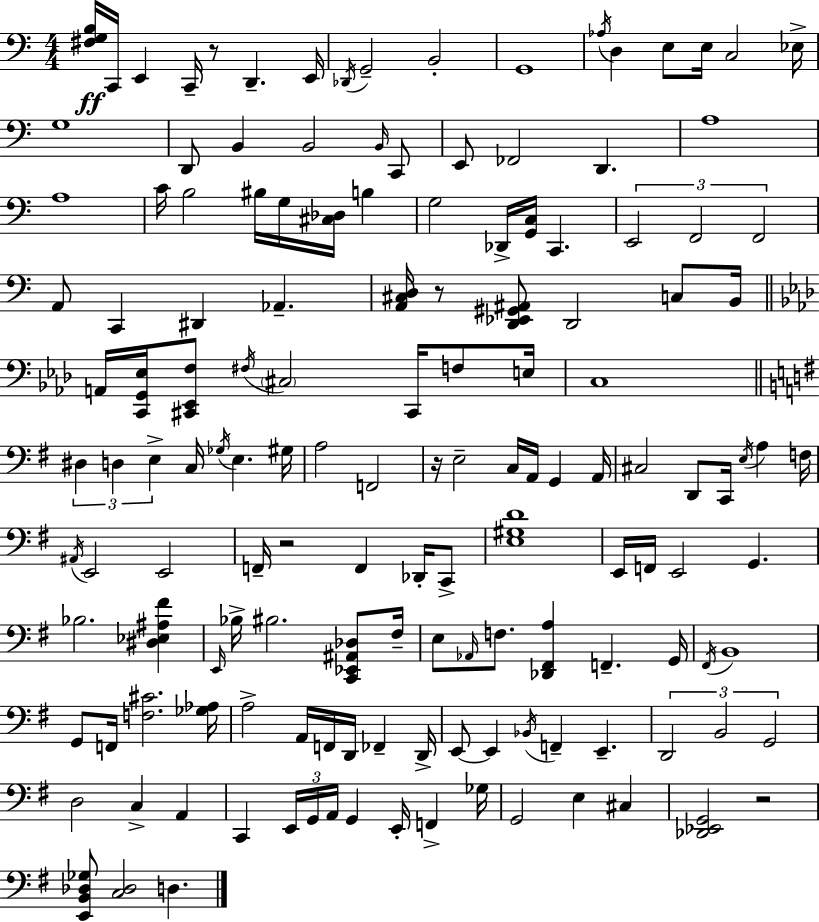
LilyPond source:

{
  \clef bass
  \numericTimeSignature
  \time 4/4
  \key c \major
  <fis g b>16\ff c,16 e,4 c,16-- r8 d,4.-- e,16 | \acciaccatura { des,16 } g,2-- b,2-. | g,1 | \acciaccatura { aes16 } d4 e8 e16 c2 ees16-> | \break g1 | d,8 b,4 b,2 \grace { b,16 } c,8 | e,8 fes,2 d,4. | a1 | \break a1 | c'16 b2 bis16 g16 <cis des>16 b4 | g2 des,16-> <g, c>16 c,4. | \tuplet 3/2 { e,2 f,2 f,2 } | \break a,8 c,4 dis,4 aes,4.-- | <a, cis d>16 r8 <d, ees, gis, ais,>8 d,2 c8 b,16 | \bar "||" \break \key aes \major a,16 <c, g, ees>16 <cis, ees, f>8 \acciaccatura { fis16 } \parenthesize cis2 cis,16 f8 e16 | c1 | \bar "||" \break \key g \major \tuplet 3/2 { dis4 d4 e4-> } c16 \acciaccatura { ges16 } e4. gis16 | a2 f,2 | r16 e2-- c16 a,16 g,4 a,16 | cis2 d,8 c,16 \acciaccatura { e16 } a4 f16 | \break \acciaccatura { ais,16 } e,2 e,2 | f,16-- r2 f,4 des,16-. c,8-> | <e gis d'>1 | e,16 f,16 e,2 g,4. | \break bes2. <dis ees ais fis'>4 | \grace { e,16 } bes16-> bis2. <c, ees, ais, des>8 fis16-- | e8 \grace { aes,16 } f8. <des, fis, a>4 f,4.-- g,16 | \acciaccatura { fis,16 } b,1 | \break g,8 f,16 <f cis'>2. <ges aes>16 | a2-> a,16 f,16 d,16 fes,4-- d,16-> | e,8~ e,4 \acciaccatura { bes,16 } f,4-- e,4.-- | \tuplet 3/2 { d,2 b,2 g,2 } | \break d2 c4-> a,4 | c,4 \tuplet 3/2 { e,16 g,16 a,16 } g,4 e,16-. f,4-> ges16 | g,2 e4 cis4 | <des, ees, g,>2 r2 | \break <e, b, des ges>8 <c des>2 d4. | \bar "|."
}